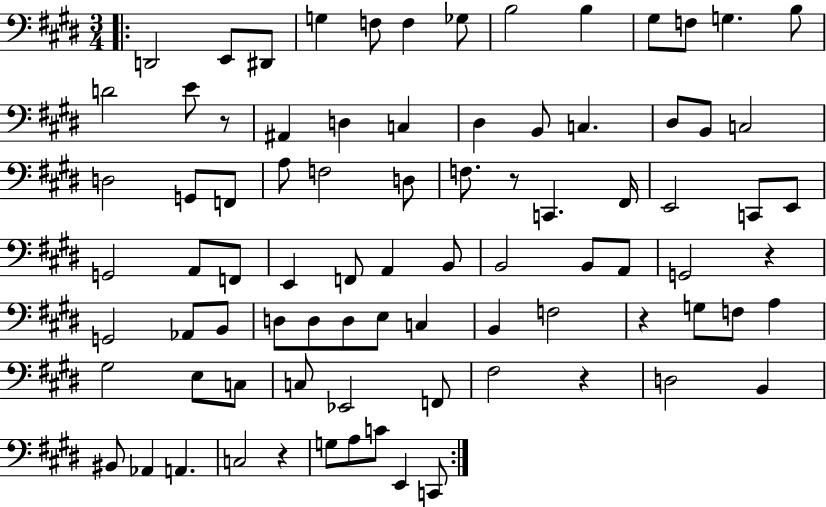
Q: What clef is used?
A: bass